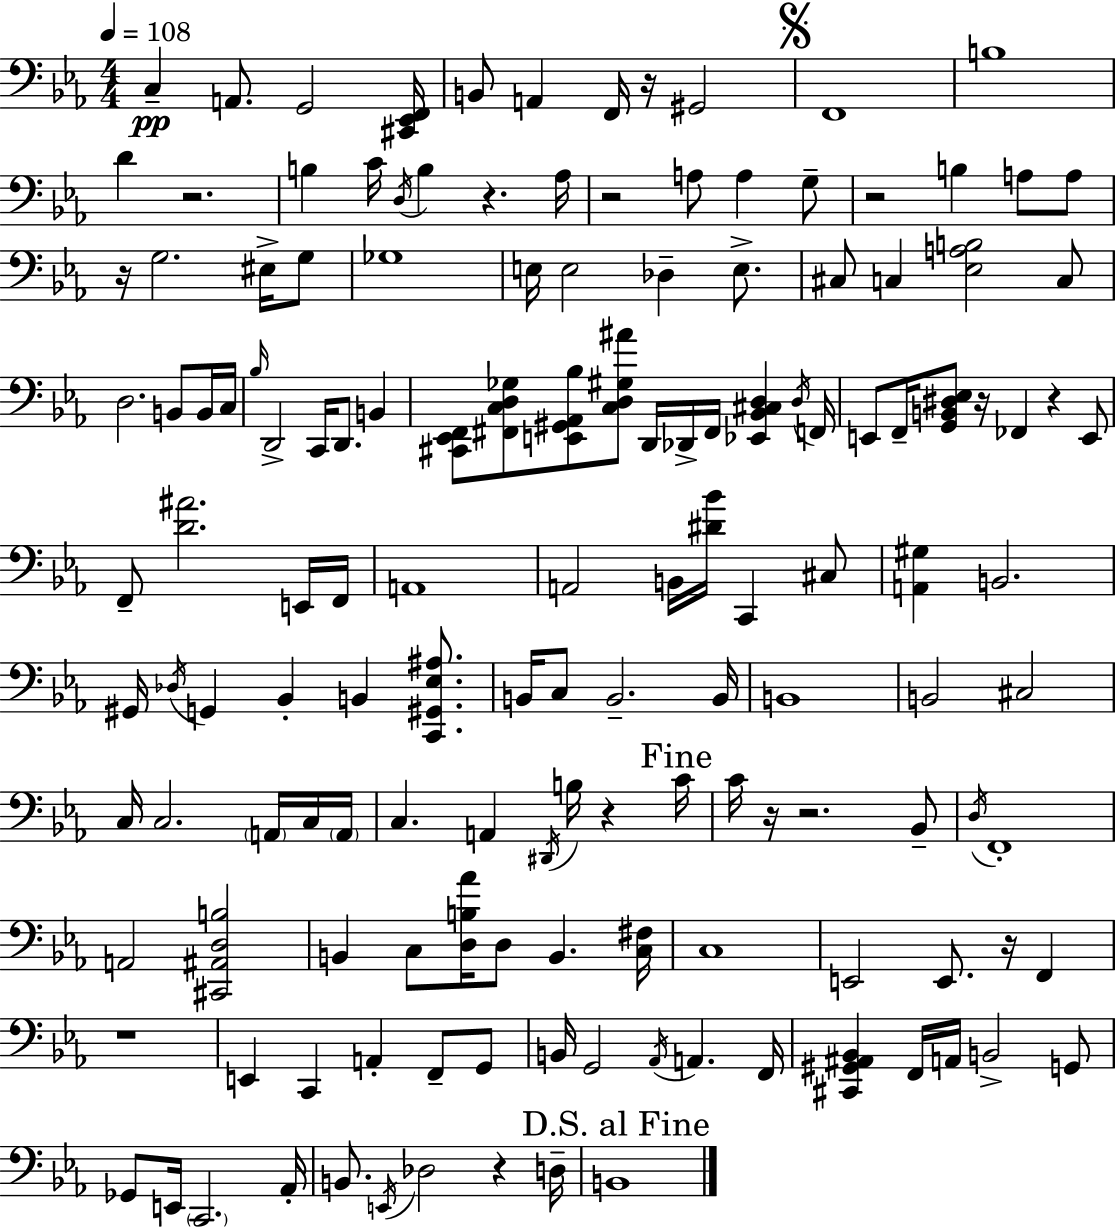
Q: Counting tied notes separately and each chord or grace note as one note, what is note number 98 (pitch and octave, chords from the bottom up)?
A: A2